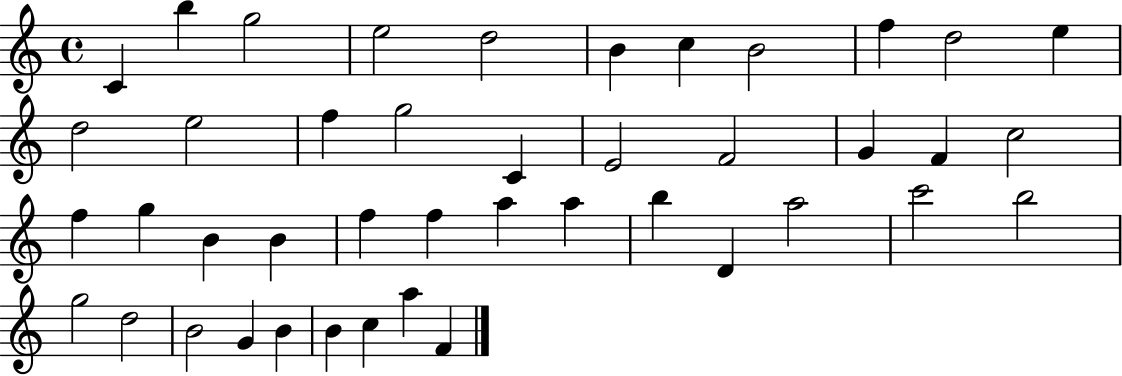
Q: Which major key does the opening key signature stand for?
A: C major